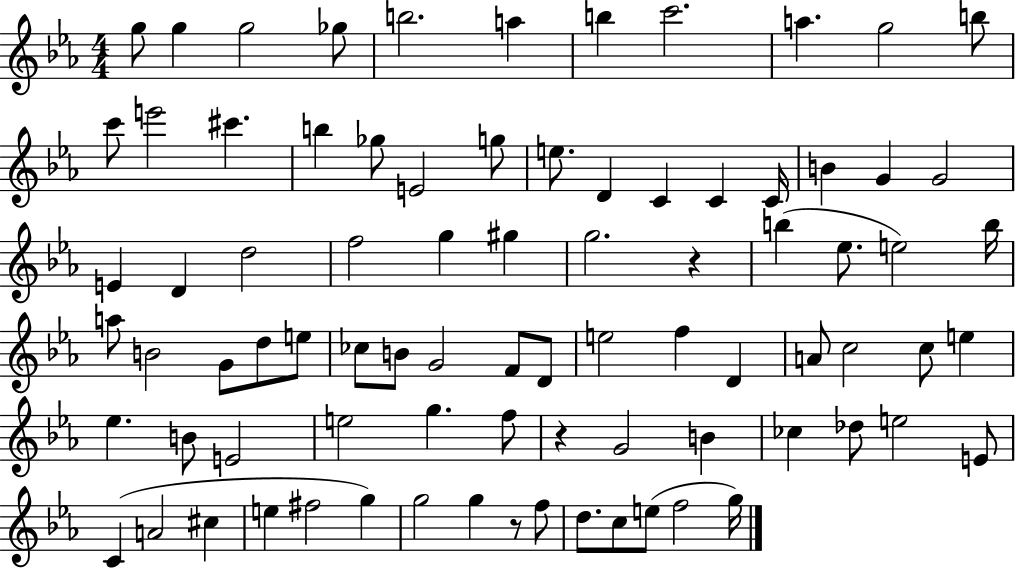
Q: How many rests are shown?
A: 3